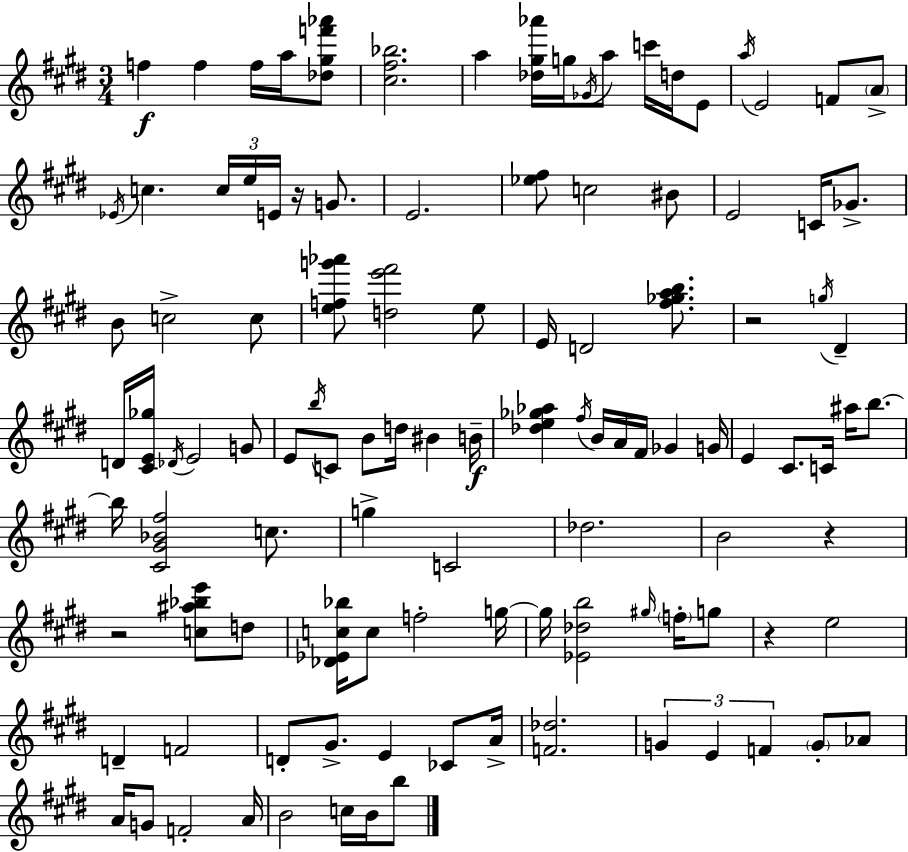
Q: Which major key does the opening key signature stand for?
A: E major